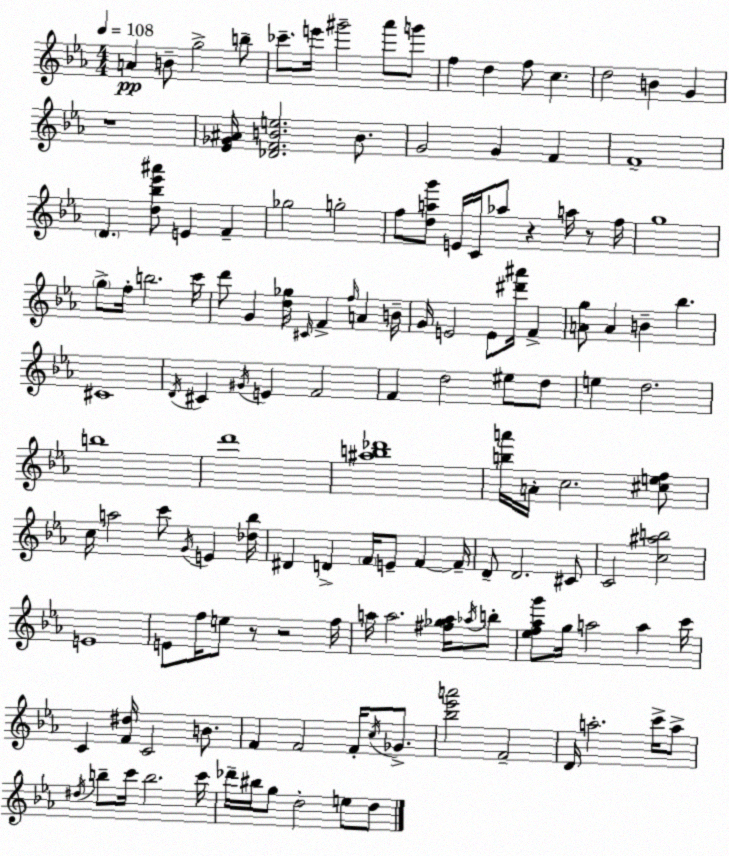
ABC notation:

X:1
T:
M:4/4
L:1/8
Q:1/4=108
K:Eb
!pp!=A2 !tenuto!=B !accent!g4 !tenuto!=b | !tenuto!_c'3/2 =e'/2 !tenuto!^g'4 a' =g' | f2 d2 f c3 | d4 =B2 G2 |
z8 | [E_G^A]/2 [_DF=B=e]6 =B3/2 | G4 G2 F2 | !tenuto!F8 |
D3 [dbe'^a'] =E2 !tenuto!F2 | _g4 .=g4 | f [d=ag'] =E/2 C/2 _a z2 =a/2 z f/2 | g8 |
!accent!g .f/2 =b6 c'/2 | d' G2 [d_g]/2 {^C/2} !accent!F2 {f/2} =A2 !tenuto!=B/2 | G/2 =E4 =E [^d'^a']/2 !accent!F2 | [=Ag] =A2 !tenuto!=B2 _b3 |
^C8 | {/D/2} ^C2 {/^G/2} =E2 F4 | F2 d4 ^e d | =e2 d6 |
=b8 | d'8 | [^a=b_d']8 | [=b=a']/2 .=A/2 c6 [^c=ef] |
c/2 =a4 c' {/G/2} =E2 [_db]/2 | ^D2 !accent!=D2 F/2 !tenuto!=E F2- !tenuto!F/2 | !tenuto!D D6 ^C | C4 [c^a=b]4 |
=E8 | =E f/2 =e z z4 f/2 | =a/2 =a6 [^f_g=a]/2 {/_a/2} .=b | [efag'] g/2 =a4 =a2 c'/2 |
C2 [F^d]/2 C4 =B3/2 | F2 F4 .F/2 {/c/2} !accent!_G3/2 | [be'=a']4 !tenuto!F4 | D/2 .=a6 !accent!c'/2 !accent!=a |
{/^d/2} !tenuto!=b c'/2 =b6 c'/2 | !tenuto!_d'/2 ^b/2 g .=d4 =e =d |]